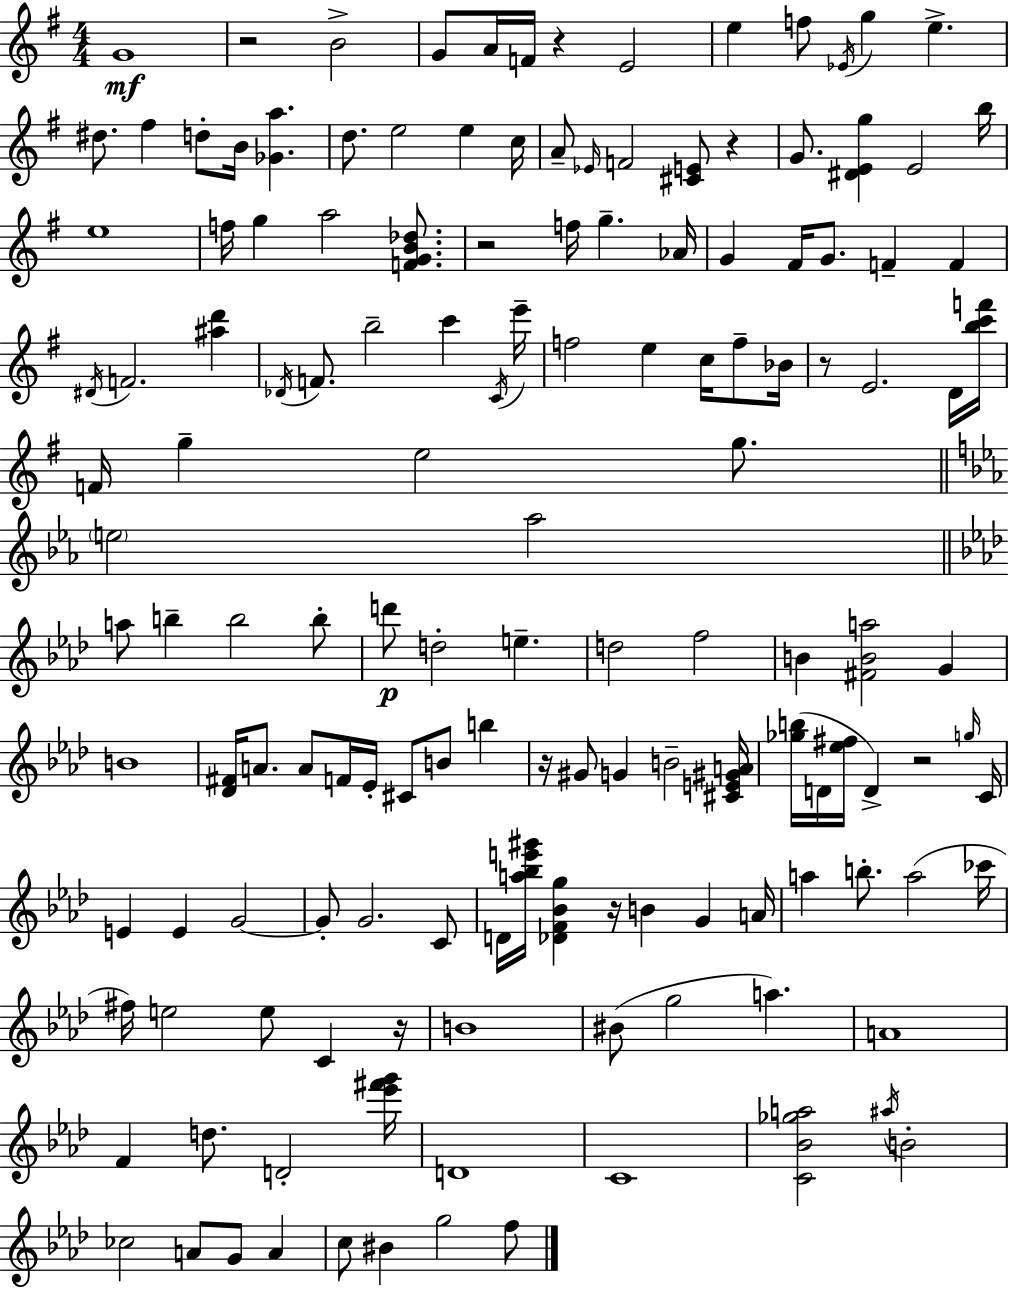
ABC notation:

X:1
T:
M:4/4
L:1/8
K:G
!mf!G8 | z4 !accent!B4 | G A/2 =F/2 z2 E4 | e2 =f {/_E/2} g2 !accent!=e3 |
^d3/2 f2 .=d B/2 [_Ga]3 | d3/2 e4 e2 c/2 | !tenuto!A {_E/2} =F4 [^C=E] z2 | G3/2 [^DEg]2 E4 b/2 |
e8 | =f/2 g2 a4 [=FGB_d]3/2 | z4 =f/2 !tenuto!g3 _A/2 | G2 F/2 G3/2 !tenuto!=F2 =F2 |
{/^D/2} =F6 [^a=d']2 | {/_D/2} =F3/2 !tenuto!b4 c'2 {/C/2} !tenuto!e'/2 | =f4 e2 c/2 !tenuto!=f _B/2 | z E6 D/2 [bc'=f']/2 |
=F/2 !tenuto!g2 e4 g3/2 ||
K:Cm
=e4 a4 ||
K:Fm
=a !tenuto!=b2 =b4 .=b | !p!=d' .=d4 !tenuto!=e3 | =d4 f4 | =B2 [^F=B=a]4 G2 |
=B8 | [D^F]/2 =A3/2 =A =F/2 .E/2 ^C =B =b2 | z/2 ^G =G2 !tenuto!=B4 [^C=E^G=A]/2 | ([_g=b]/2 =D/2 [e^f]/2 !accent!=D2) z4 {=g/2} C/2 |
=E2 =E2 G4- | .G G6 C | =D/2 [=ab=e'^g']/2 [_DFB=g]2 z/2 =B2 =G2 =A/2 | =a2 .=b3/2 (=a4 _c'/2 |
^f/2) =e4 =e C2 z/2 | =B8 | (^B g4 =a3) | =A8 |
F2 =d3/2 .=D4 [e'^f'g']/2 | =D8 | C8 | [CB_g=a]4 {/^a/2} .=B4 |
_c4 =A G =A2 | c ^B2 g4 f |]